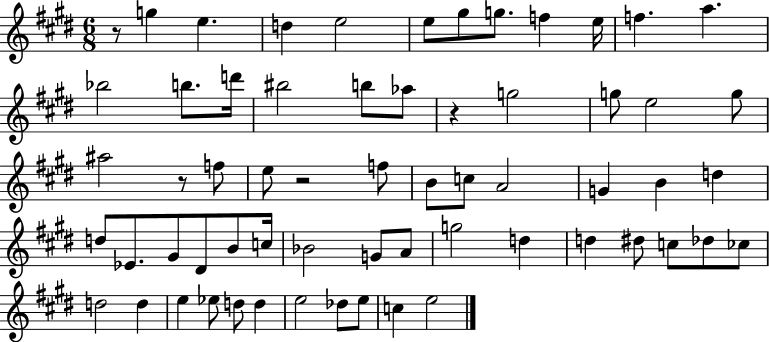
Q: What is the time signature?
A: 6/8